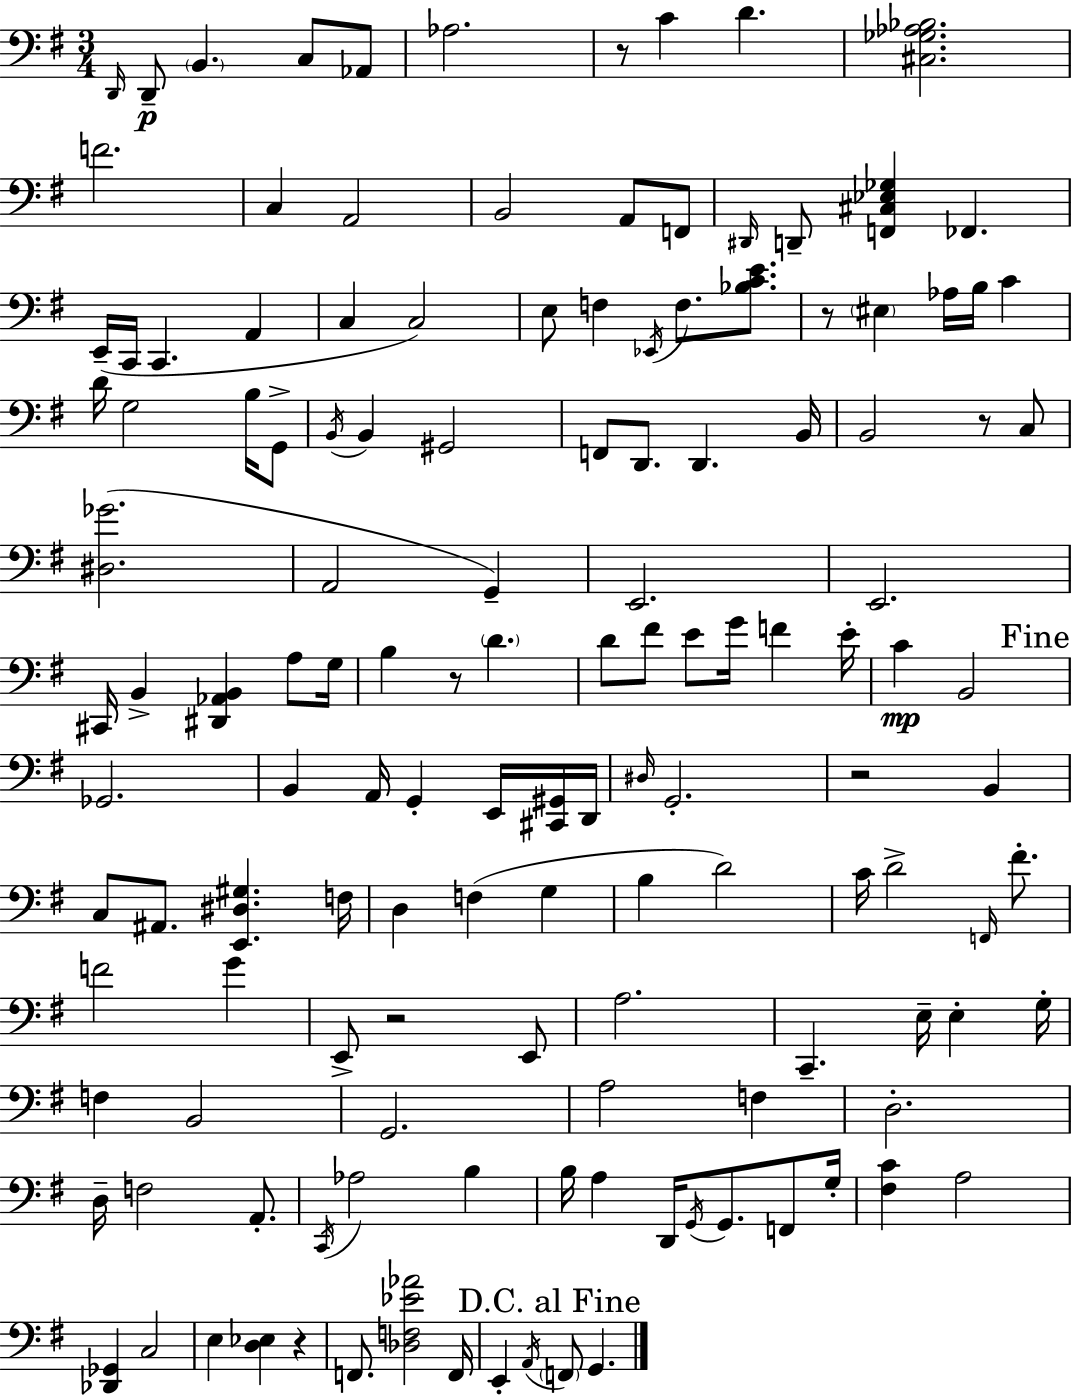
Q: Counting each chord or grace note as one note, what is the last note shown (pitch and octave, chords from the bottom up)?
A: G2